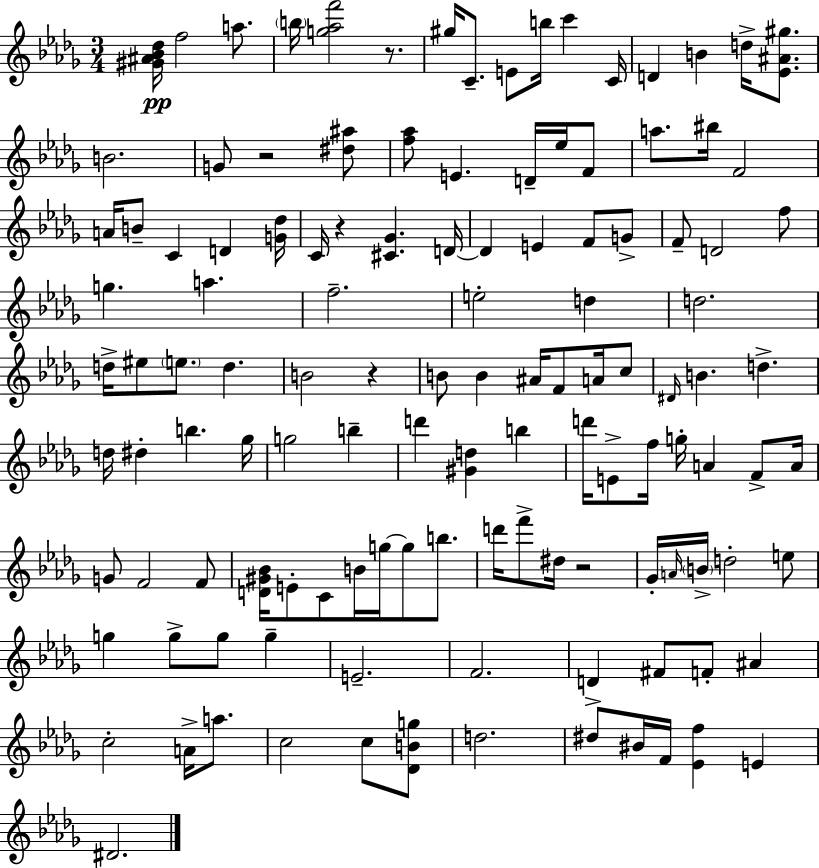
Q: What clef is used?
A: treble